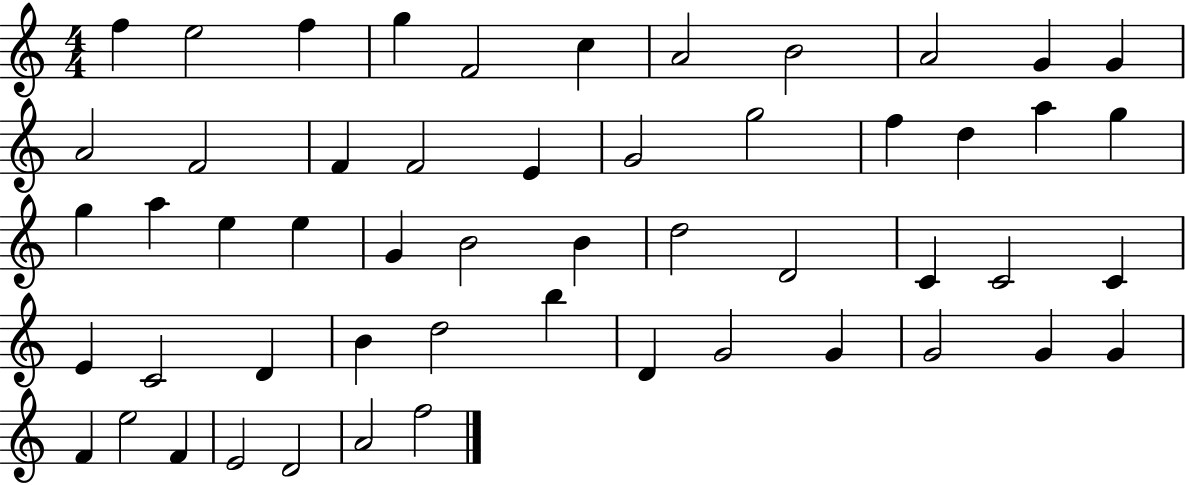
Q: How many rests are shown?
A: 0